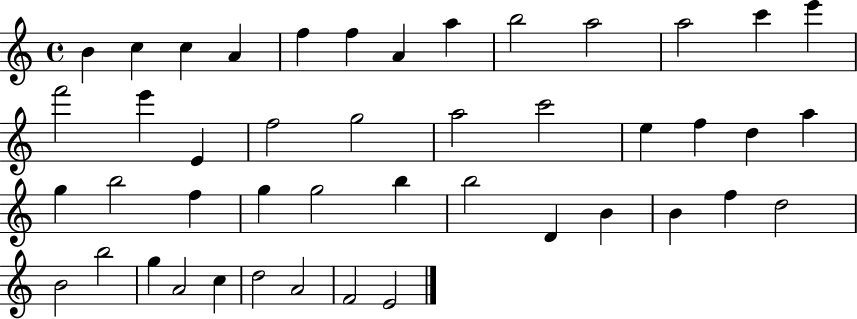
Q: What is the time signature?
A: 4/4